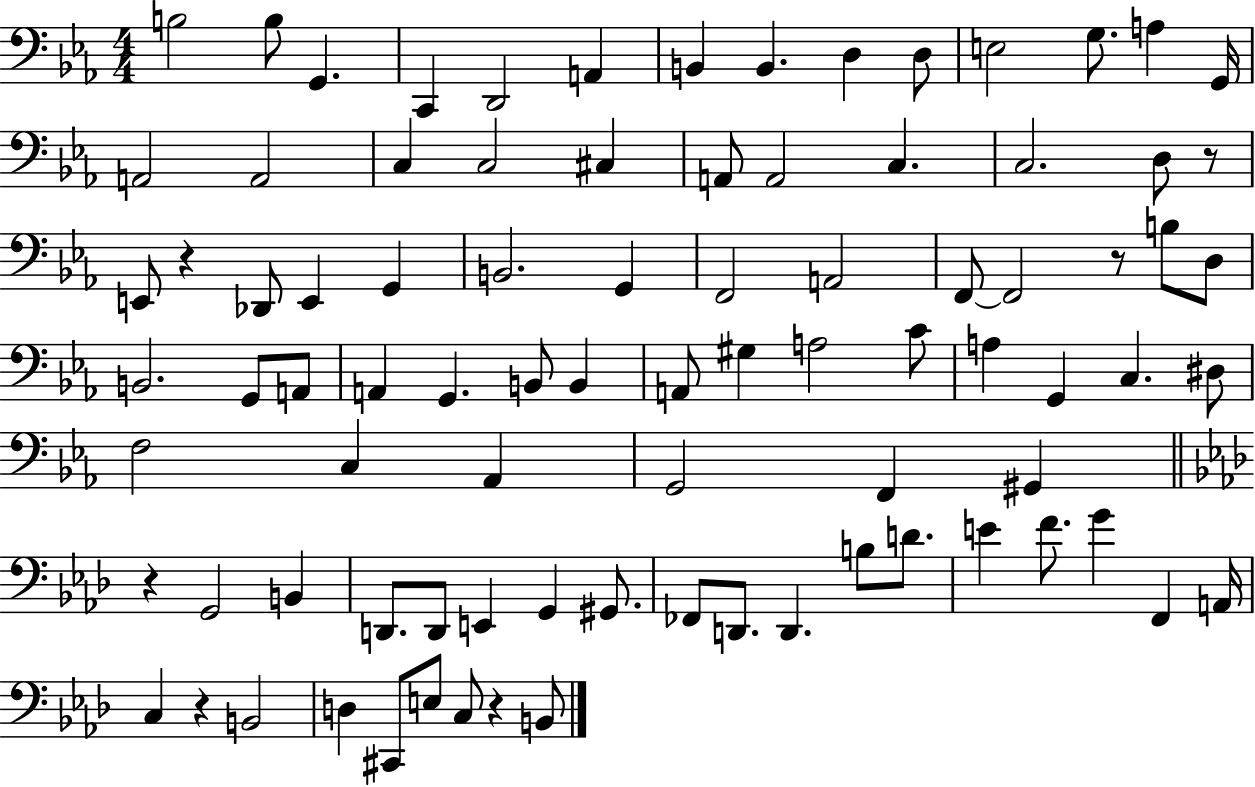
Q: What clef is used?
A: bass